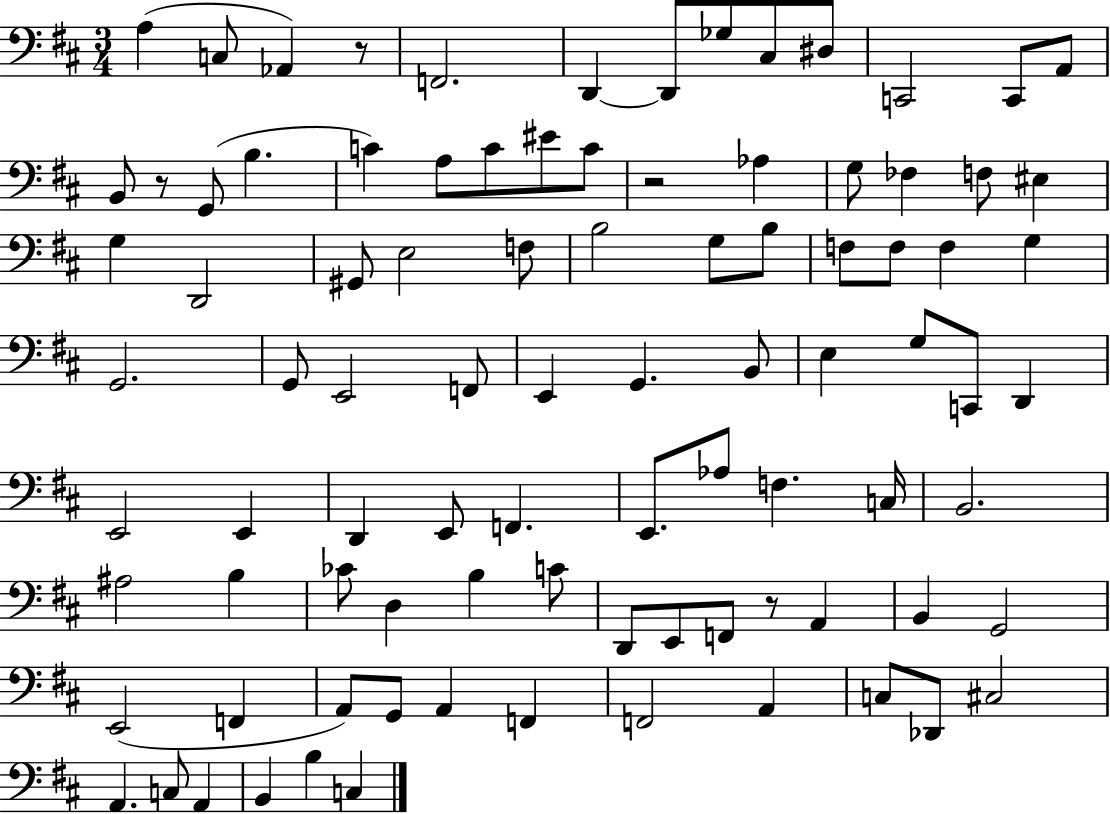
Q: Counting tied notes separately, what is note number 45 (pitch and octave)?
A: E3